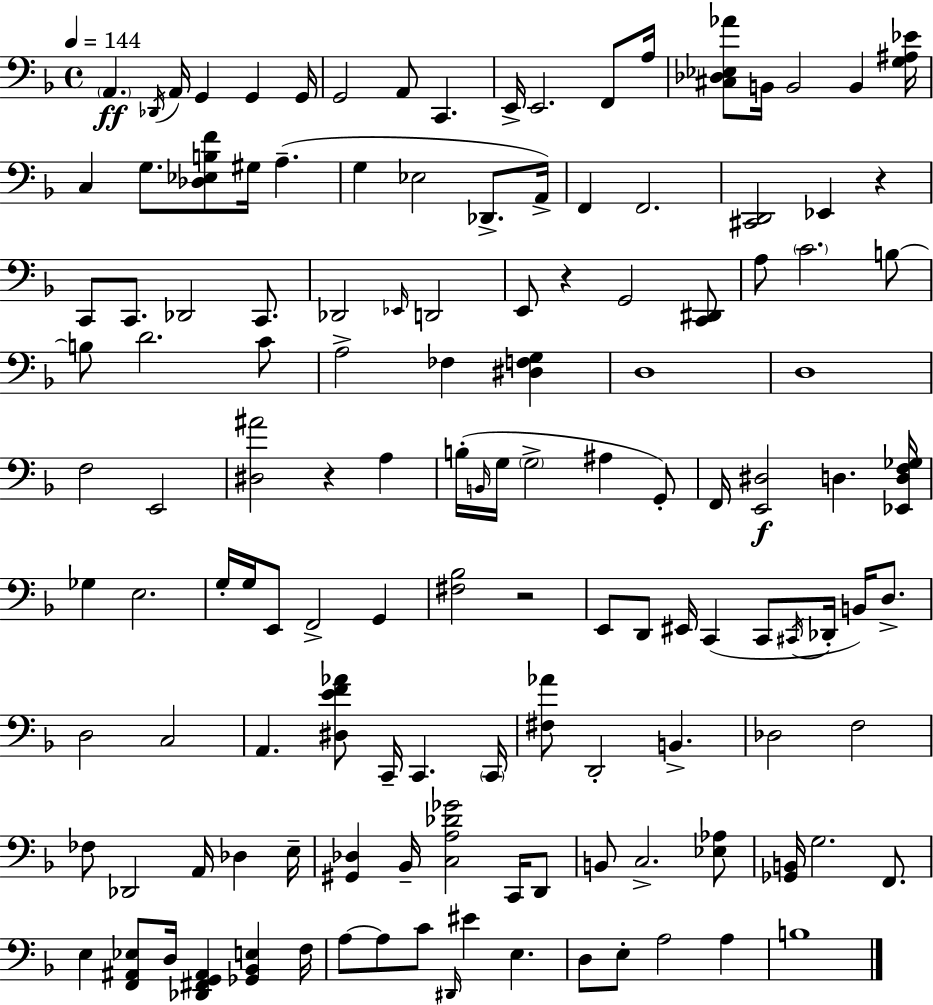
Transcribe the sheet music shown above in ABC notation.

X:1
T:
M:C
L:1/8
Q:1/4=144
K:Dm clef=bass
!ff!A,,3 {/_D,,/2} A,,/2 G,,2 G,,2 G,,/2 | G,,4 A,, C,,3 | !accent!E,,/2 E,,6 F,, A,/2 | [^C,_D,_E,_A] =B,,/2 =B,,4 =B,,2 [G,^A,_E]/2 |
C,2 G,3/2 [_D,_E,=B,F] ^G,/2 (!tenuto!A,3 | G,2 _E,4 !accent!_D,,3/2 !accent!A,,/2) | F,,2 F,,6 | [^C,,D,,]4 _E,,2 z2 |
C,, C,,3/2 _D,,4 C,,3/2 | _D,,4 {_E,,/2} =D,,4 | E,, z2 G,,4 [C,,^D,,] | A, C6 =B,- |
=B, D6 C | !accent!A,4 _F,2 [^D,=F,G,]2 | D,8 | D,8 |
F,4 E,,4 | [^D,^A]4 z2 =A,2 | (.=B,/2 {=B,,/2} G,/2 !accent!G,4 ^A,2 .G,,) | F,,/2 !f![E,,^D,]4 =D,3 [_E,,=D,F,_G,]/2 |
_G,2 E,6 | .G,/2 G,/2 E,, !accent!F,,4 G,,2 | [^F,B,]4 z4 | E,, D,, ^E,,/2 (C,,2 C,, {/^C,,/2} ._D,,/2 =B,,/2) !accent!=D,3/2 |
D,4 C,4 | A,,3 [^D,EF_A] !tenuto!C,,/2 C,,3 C,,/2 | [^F,_A] .D,,4 !accent!=B,,3 | _D,4 F,4 |
_F, _D,,4 A,,/2 _D,2 !tenuto!E,/2 | [^G,,_D,]2 !tenuto!B,,/2 [C,A,_D_G]4 C,,/2 =D,, | =B,, !accent!C,6 [_E,_A,] | [_G,,=B,,]/2 =G,6 F,,3/2 |
E,2 [F,,^A,,_E,] D,/2 [_D,,^F,,G,,^A,,]2 [_G,,B,,=E,]2 =F,/2 | A,- A, C {^D,,/2} ^E2 =E,3 | D, .E, A,4 A,2 | =B,8 |]